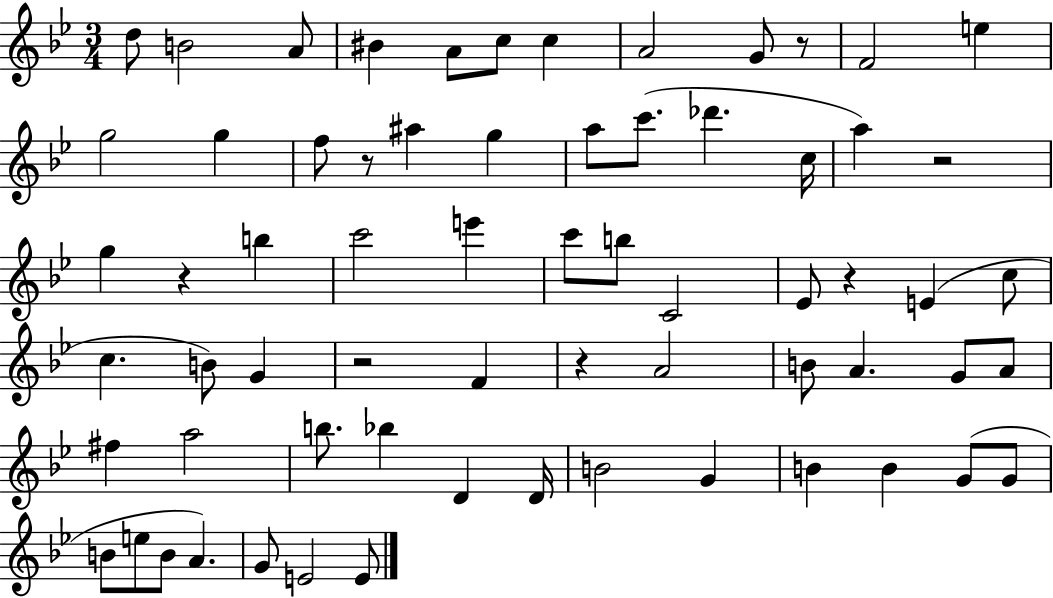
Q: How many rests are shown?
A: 7